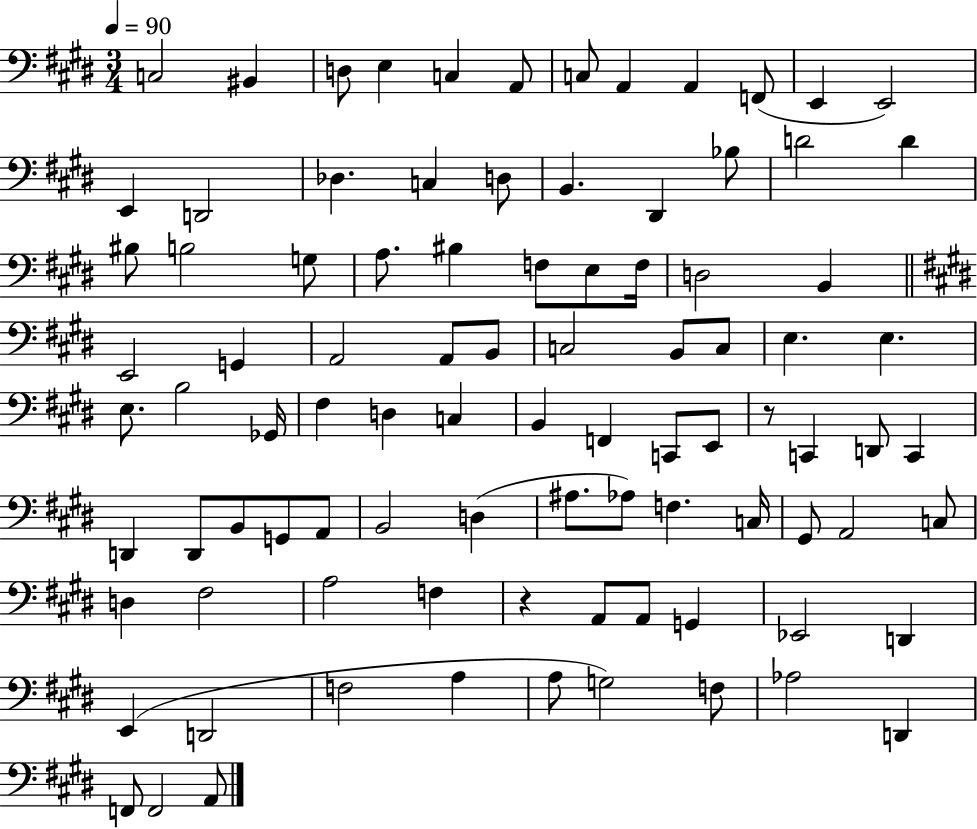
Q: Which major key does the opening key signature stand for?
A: E major